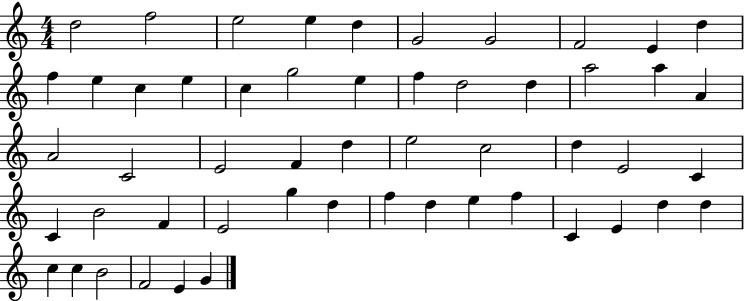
D5/h F5/h E5/h E5/q D5/q G4/h G4/h F4/h E4/q D5/q F5/q E5/q C5/q E5/q C5/q G5/h E5/q F5/q D5/h D5/q A5/h A5/q A4/q A4/h C4/h E4/h F4/q D5/q E5/h C5/h D5/q E4/h C4/q C4/q B4/h F4/q E4/h G5/q D5/q F5/q D5/q E5/q F5/q C4/q E4/q D5/q D5/q C5/q C5/q B4/h F4/h E4/q G4/q